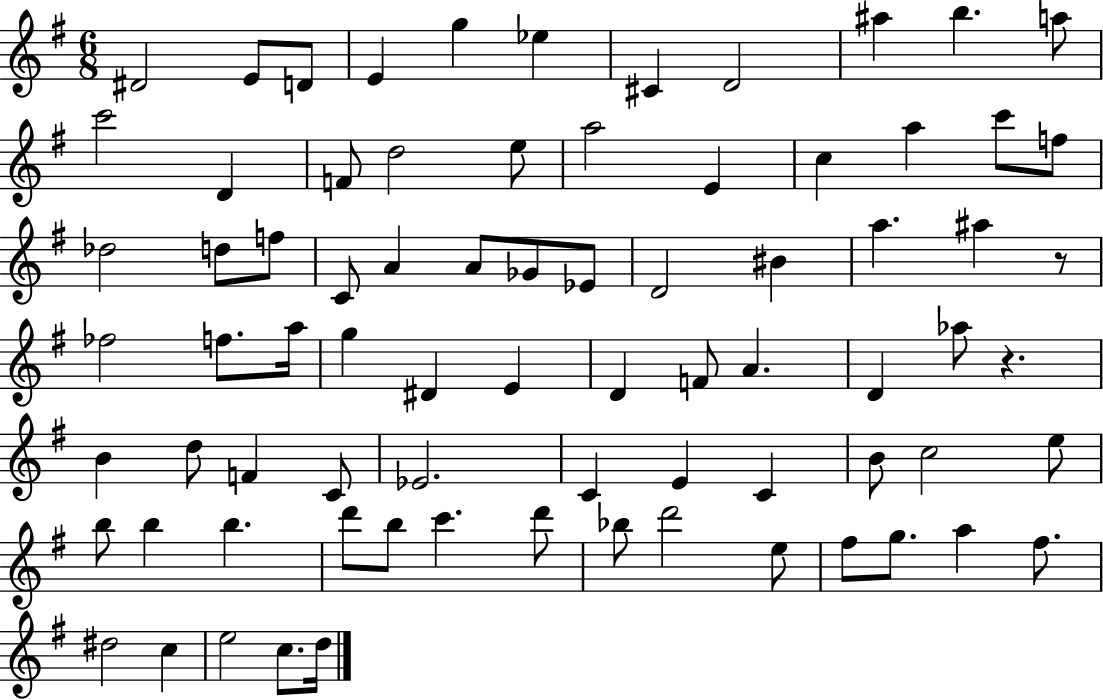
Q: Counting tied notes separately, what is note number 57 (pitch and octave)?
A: B5